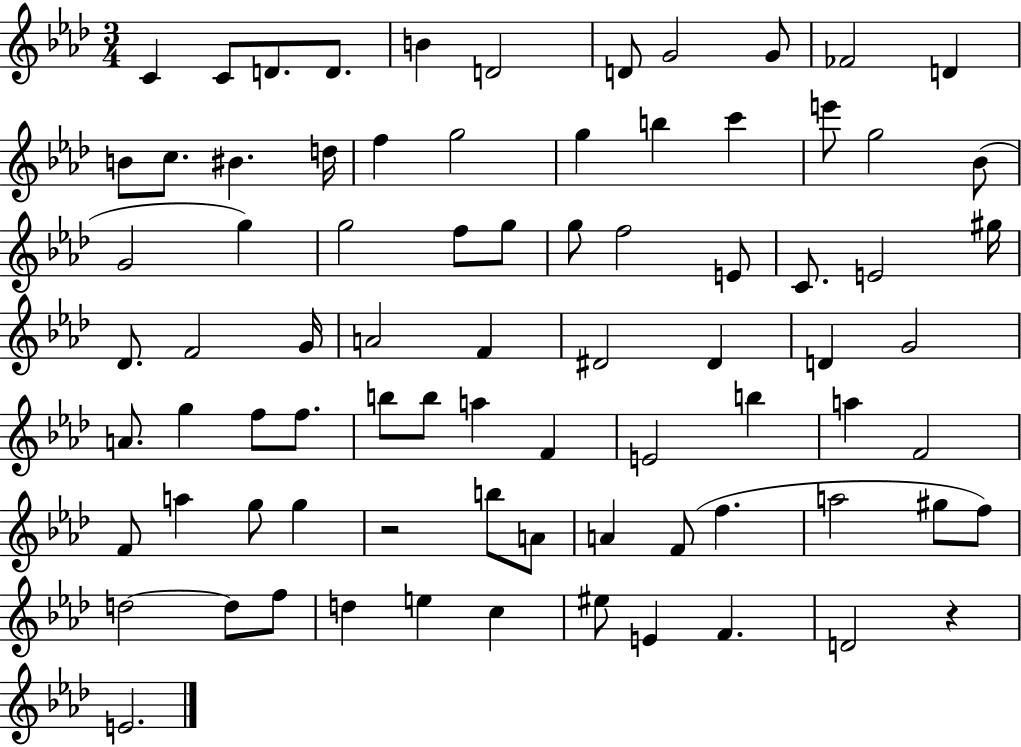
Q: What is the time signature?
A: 3/4